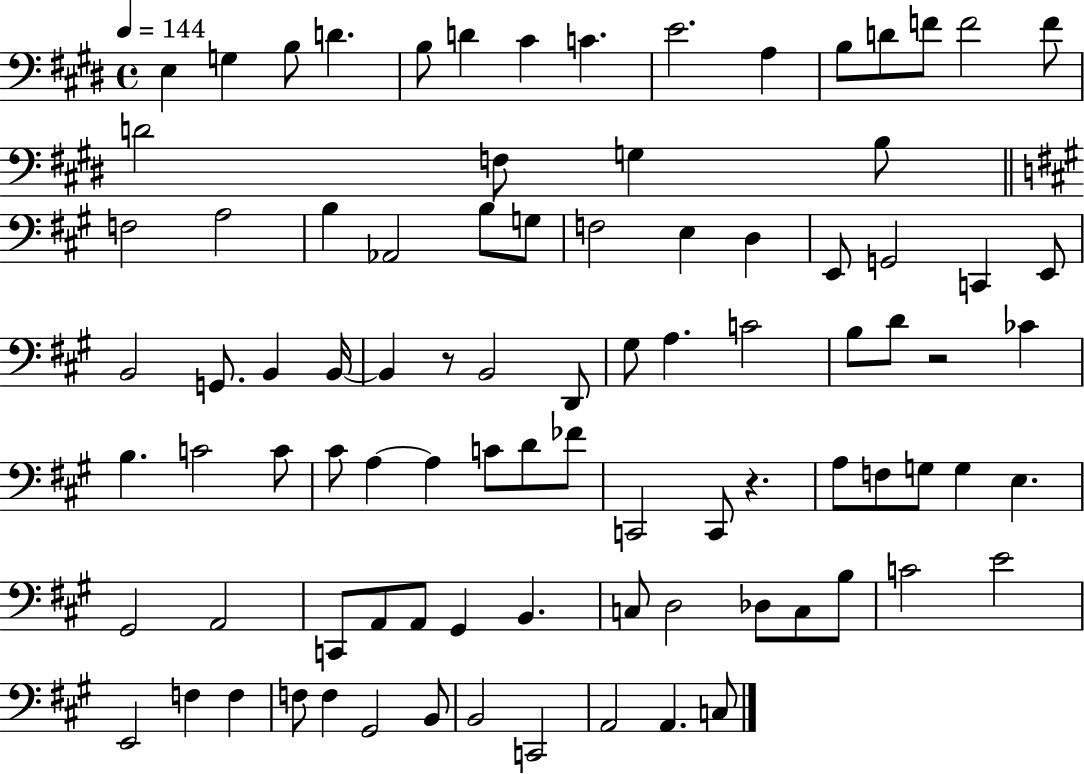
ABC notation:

X:1
T:
M:C
L:1/8
Q:1/4=144
K:E clef=bass
E,2 =G,2 B, =D3 | B, =D2 C2 =C3 | E6 A,2 | B, =D =F =F4 =F |
=D4 =F, =G,2 B, ||
K:A clef=bass
=F,4 A,4 | B,2 _A,,4 B, =G, | =F,4 E,2 D,2 | E,, =G,,4 =C,,2 E,, |
B,,4 =G,,3/2 B,,2 B,,/2- | B,,2 z B,,4 D,, | G, A,3 =C4 | B, D z4 _C2 |
B,3 =C4 =C | C A,2- A,2 =C D _F | =C,,4 =C,, z3 | A, =F, =G, =G,2 E,3 |
G,,4 A,,4 | =C,, A,, A,, G,,2 B,,3 | =C, D,4 _D, =C, B, | =C4 E4 |
E,,4 =F,2 =F,2 | =F, =F,2 G,,4 B,, | B,,4 =C,,4 | A,,4 A,,3 =C, |]